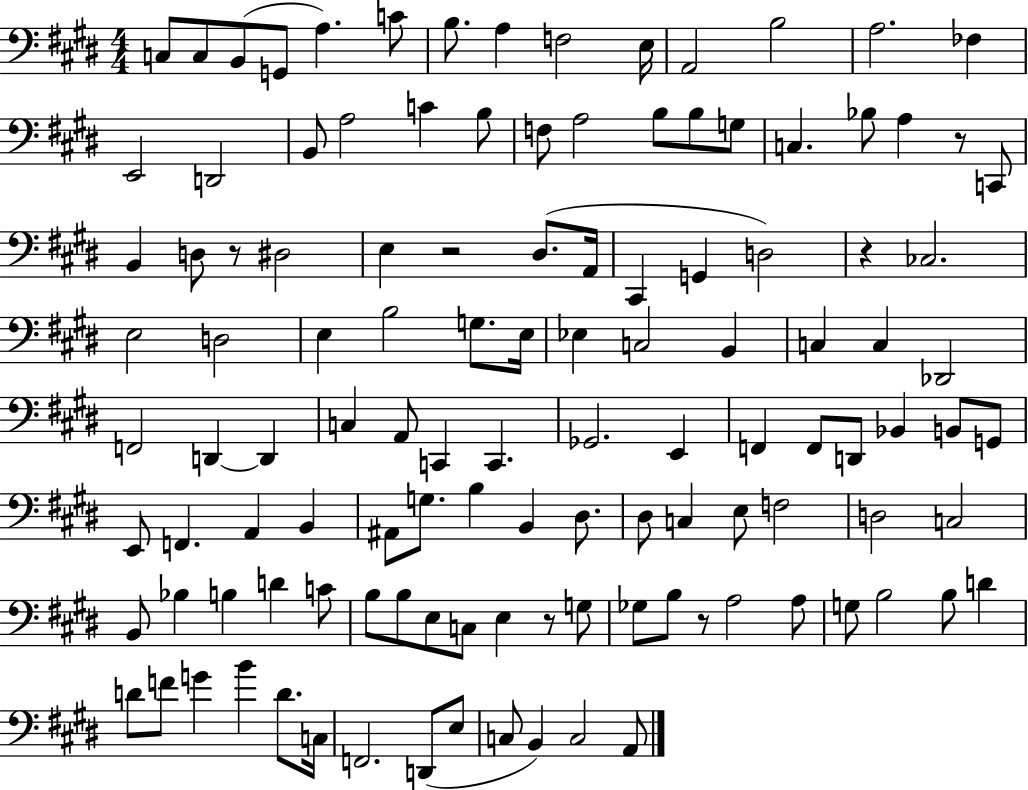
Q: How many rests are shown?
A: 6